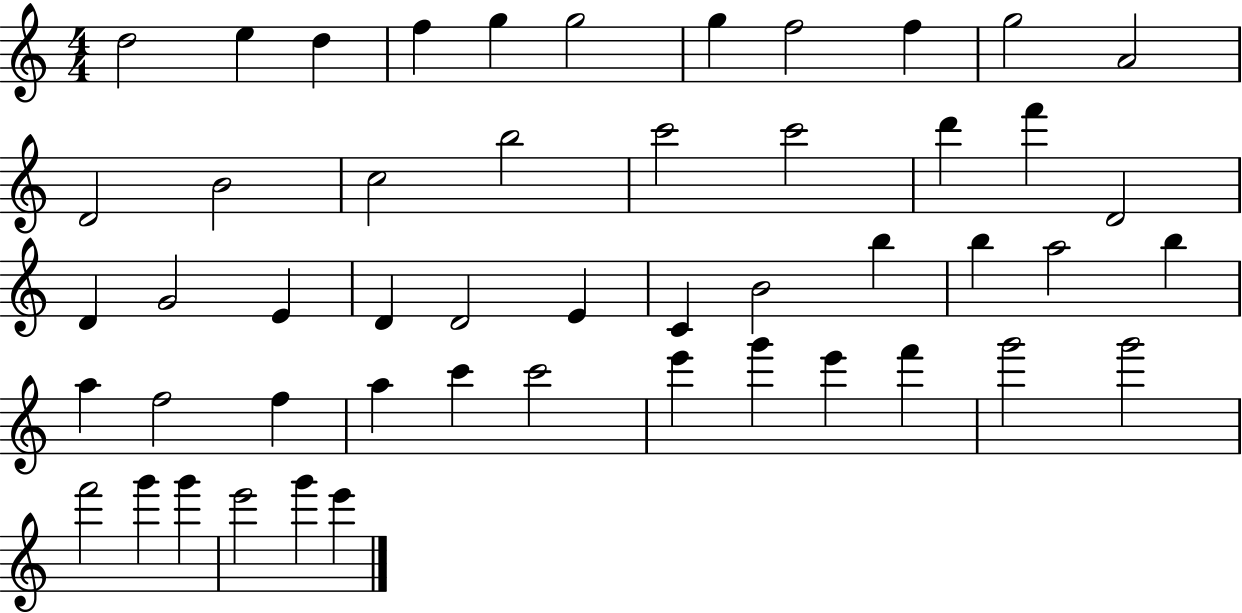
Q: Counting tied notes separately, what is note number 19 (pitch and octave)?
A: F6